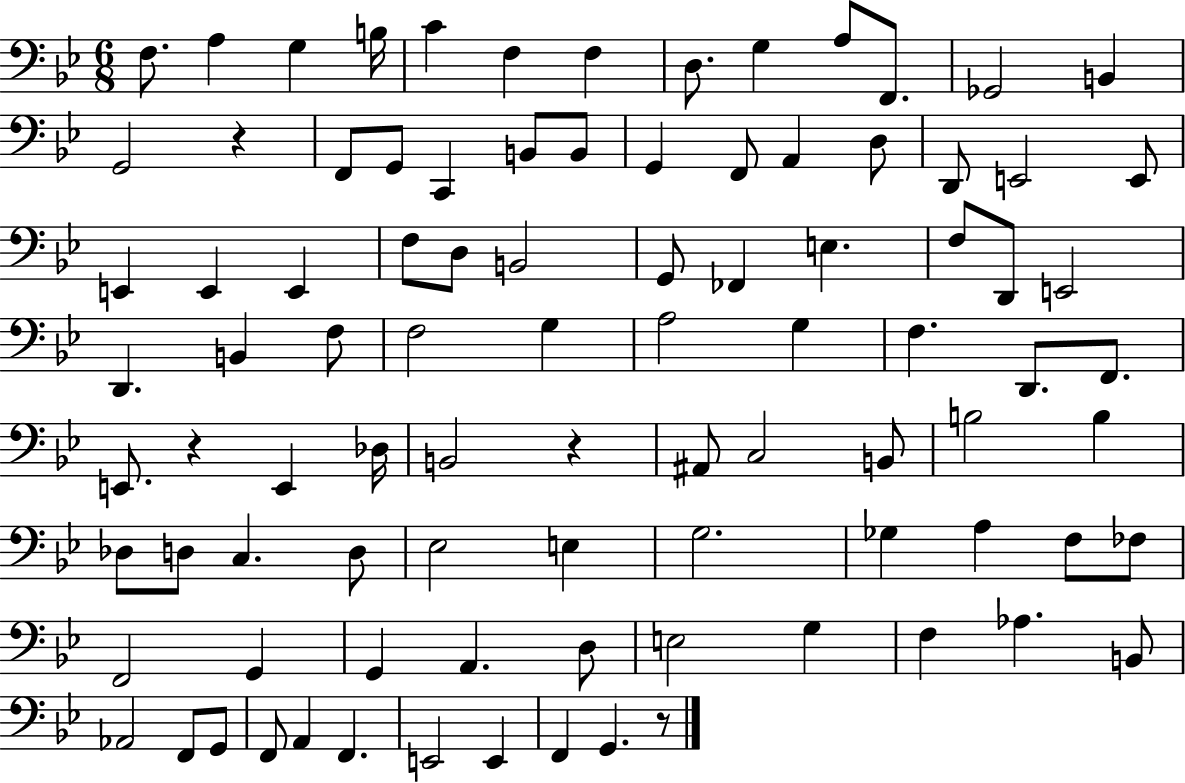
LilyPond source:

{
  \clef bass
  \numericTimeSignature
  \time 6/8
  \key bes \major
  f8. a4 g4 b16 | c'4 f4 f4 | d8. g4 a8 f,8. | ges,2 b,4 | \break g,2 r4 | f,8 g,8 c,4 b,8 b,8 | g,4 f,8 a,4 d8 | d,8 e,2 e,8 | \break e,4 e,4 e,4 | f8 d8 b,2 | g,8 fes,4 e4. | f8 d,8 e,2 | \break d,4. b,4 f8 | f2 g4 | a2 g4 | f4. d,8. f,8. | \break e,8. r4 e,4 des16 | b,2 r4 | ais,8 c2 b,8 | b2 b4 | \break des8 d8 c4. d8 | ees2 e4 | g2. | ges4 a4 f8 fes8 | \break f,2 g,4 | g,4 a,4. d8 | e2 g4 | f4 aes4. b,8 | \break aes,2 f,8 g,8 | f,8 a,4 f,4. | e,2 e,4 | f,4 g,4. r8 | \break \bar "|."
}